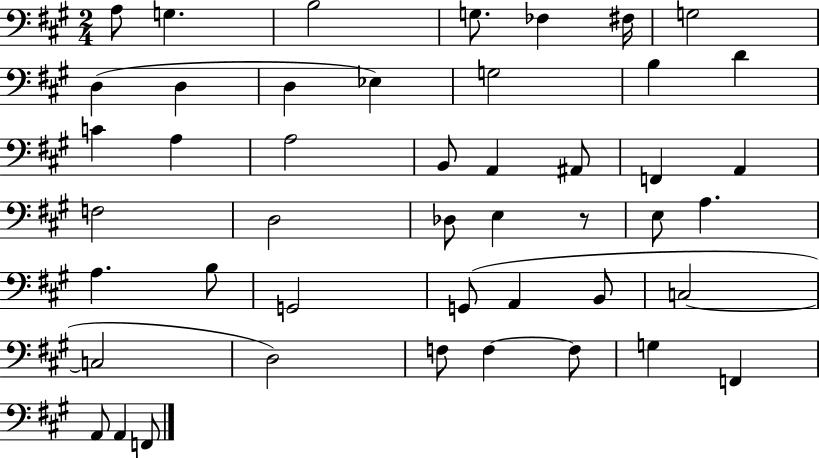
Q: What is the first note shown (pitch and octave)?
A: A3